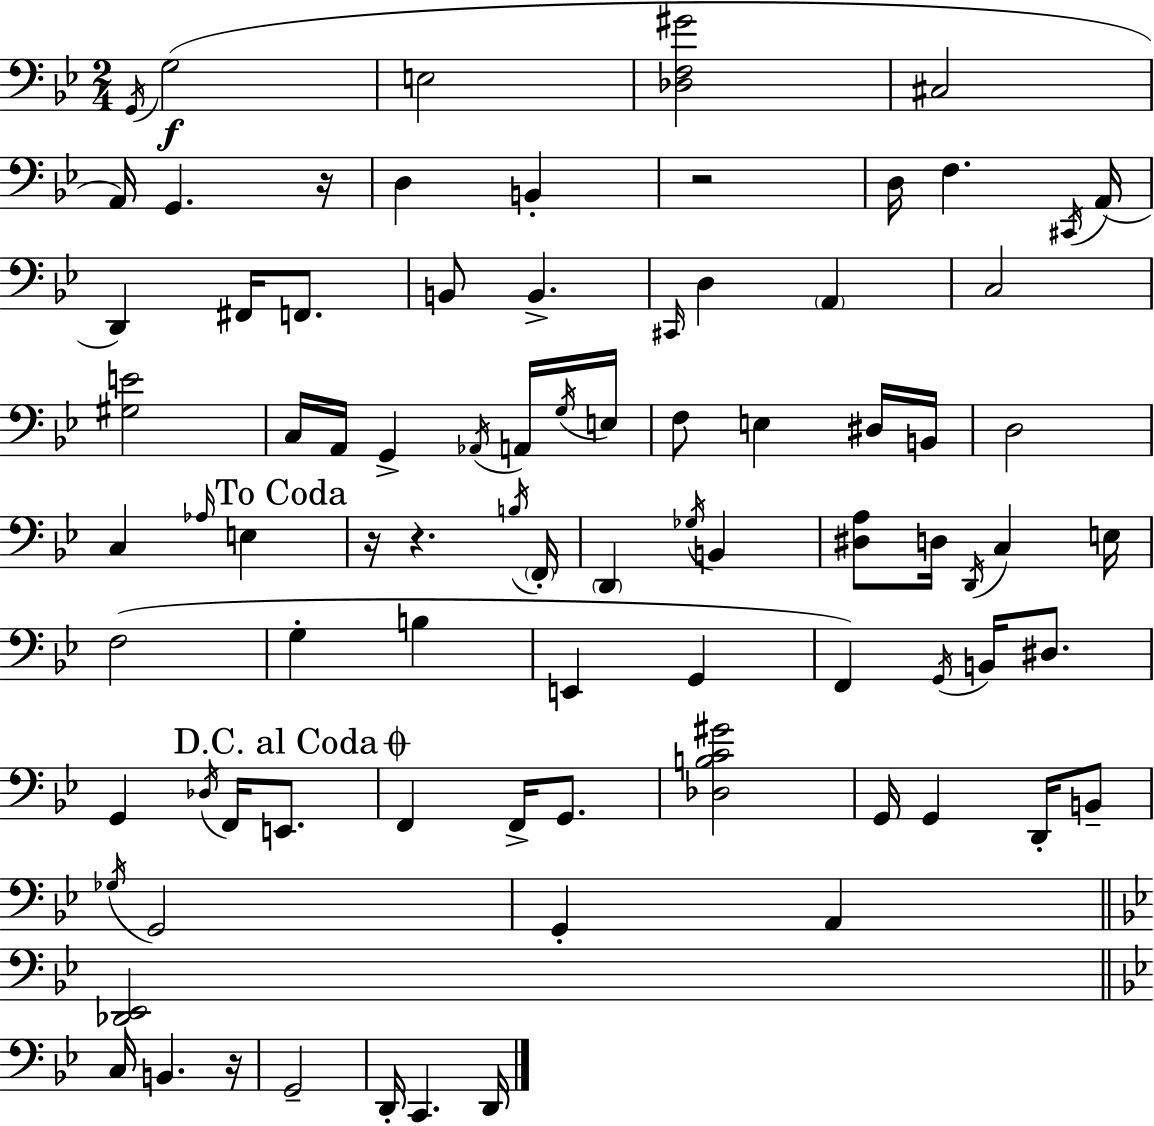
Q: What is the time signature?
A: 2/4